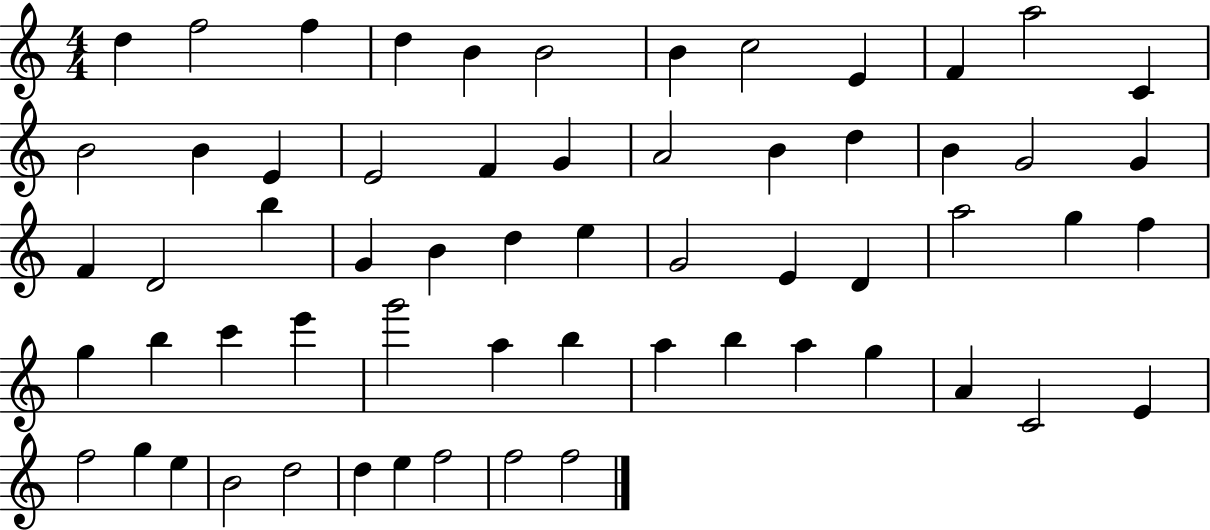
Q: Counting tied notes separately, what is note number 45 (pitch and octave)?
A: A5